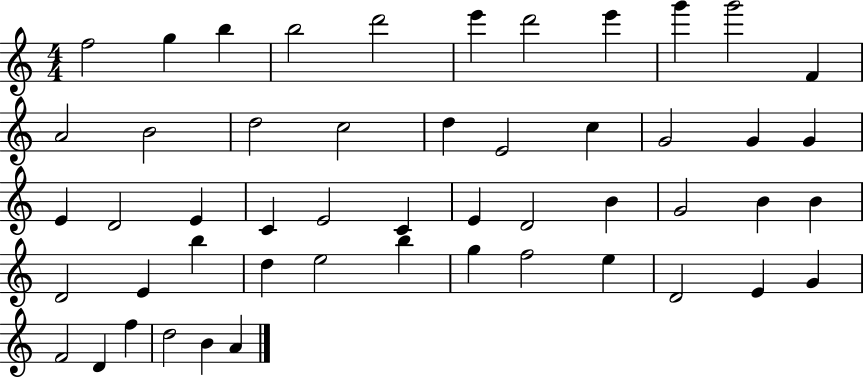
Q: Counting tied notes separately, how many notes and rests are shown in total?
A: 51